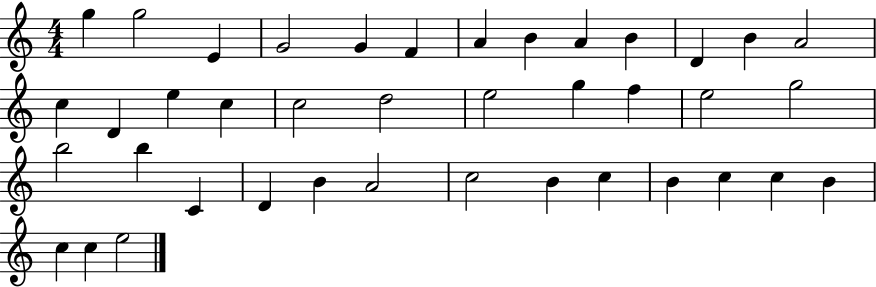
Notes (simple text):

G5/q G5/h E4/q G4/h G4/q F4/q A4/q B4/q A4/q B4/q D4/q B4/q A4/h C5/q D4/q E5/q C5/q C5/h D5/h E5/h G5/q F5/q E5/h G5/h B5/h B5/q C4/q D4/q B4/q A4/h C5/h B4/q C5/q B4/q C5/q C5/q B4/q C5/q C5/q E5/h